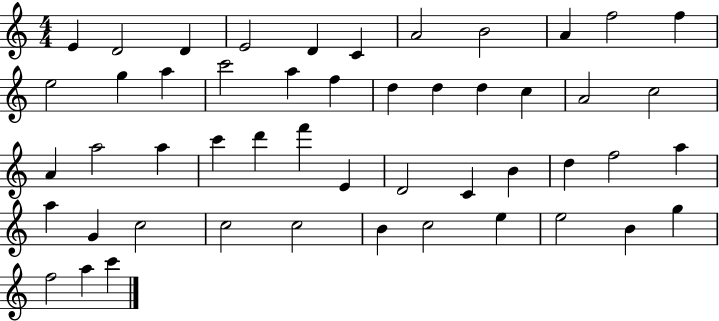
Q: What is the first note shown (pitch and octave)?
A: E4